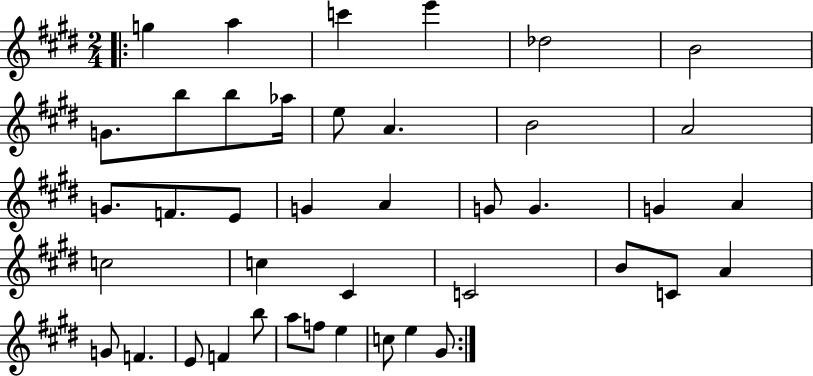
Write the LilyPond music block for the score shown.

{
  \clef treble
  \numericTimeSignature
  \time 2/4
  \key e \major
  \repeat volta 2 { \bar ".|:" g''4 a''4 | c'''4 e'''4 | des''2 | b'2 | \break g'8. b''8 b''8 aes''16 | e''8 a'4. | b'2 | a'2 | \break g'8. f'8. e'8 | g'4 a'4 | g'8 g'4. | g'4 a'4 | \break c''2 | c''4 cis'4 | c'2 | b'8 c'8 a'4 | \break g'8 f'4. | e'8 f'4 b''8 | a''8 f''8 e''4 | c''8 e''4 gis'8 | \break }
}